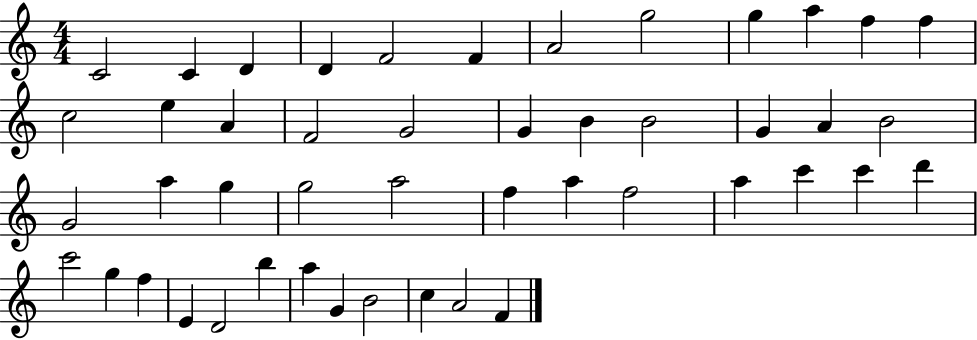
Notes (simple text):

C4/h C4/q D4/q D4/q F4/h F4/q A4/h G5/h G5/q A5/q F5/q F5/q C5/h E5/q A4/q F4/h G4/h G4/q B4/q B4/h G4/q A4/q B4/h G4/h A5/q G5/q G5/h A5/h F5/q A5/q F5/h A5/q C6/q C6/q D6/q C6/h G5/q F5/q E4/q D4/h B5/q A5/q G4/q B4/h C5/q A4/h F4/q